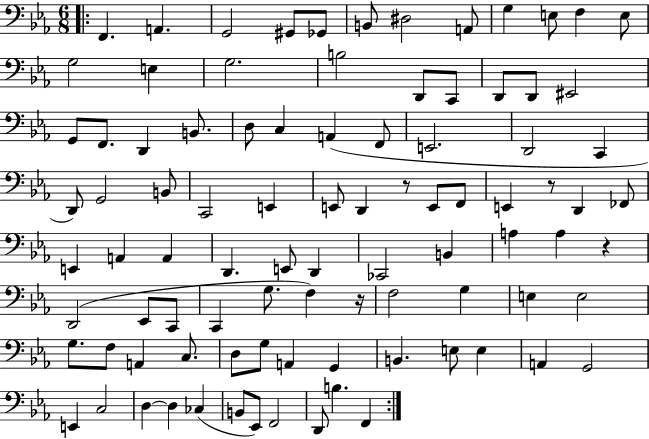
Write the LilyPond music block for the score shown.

{
  \clef bass
  \numericTimeSignature
  \time 6/8
  \key ees \major
  \repeat volta 2 { \bar ".|:" f,4. a,4. | g,2 gis,8 ges,8 | b,8 dis2 a,8 | g4 e8 f4 e8 | \break g2 e4 | g2. | b2 d,8 c,8 | d,8 d,8 eis,2 | \break g,8 f,8. d,4 b,8. | d8 c4 a,4( f,8 | e,2. | d,2 c,4 | \break d,8) g,2 b,8 | c,2 e,4 | e,8 d,4 r8 e,8 f,8 | e,4 r8 d,4 fes,8 | \break e,4 a,4 a,4 | d,4. e,8 d,4 | ces,2 b,4 | a4 a4 r4 | \break d,2( ees,8 c,8 | c,4 g8. f4) r16 | f2 g4 | e4 e2 | \break g8. f8 a,4 c8. | d8 g8 a,4 g,4 | b,4. e8 e4 | a,4 g,2 | \break e,4 c2 | d4~ d4 ces4( | b,8 ees,8) f,2 | d,8 b4. f,4 | \break }
}